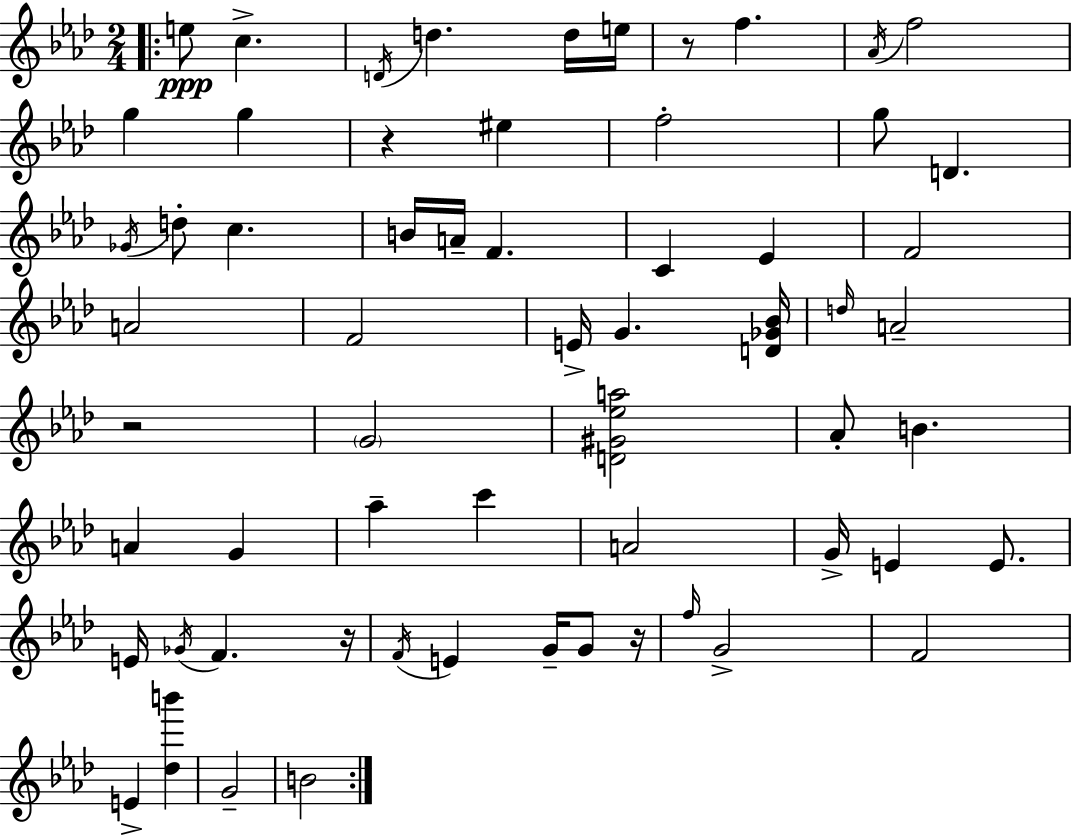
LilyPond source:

{
  \clef treble
  \numericTimeSignature
  \time 2/4
  \key aes \major
  \repeat volta 2 { \bar ".|:" e''8\ppp c''4.-> | \acciaccatura { d'16 } d''4. d''16 e''16 | r8 f''4. | \acciaccatura { aes'16 } f''2 | \break g''4 g''4 | r4 eis''4 | f''2-. | g''8 d'4. | \break \acciaccatura { ges'16 } d''8-. c''4. | b'16 a'16-- f'4. | c'4 ees'4 | f'2 | \break a'2 | f'2 | e'16-> g'4. <d' ges' bes'>16 | \grace { d''16 } a'2-- | \break r2 | \parenthesize g'2 | <d' gis' ees'' a''>2 | aes'8-. b'4. | \break a'4 g'4 | aes''4-- c'''4 | a'2 | g'16-> e'4 e'8. | \break e'16 \acciaccatura { ges'16 } f'4. r16 | \acciaccatura { f'16 } e'4 g'16-- g'8 r16 | \grace { f''16 } g'2-> | f'2 | \break e'4-> <des'' b'''>4 | g'2-- | b'2 | }
}